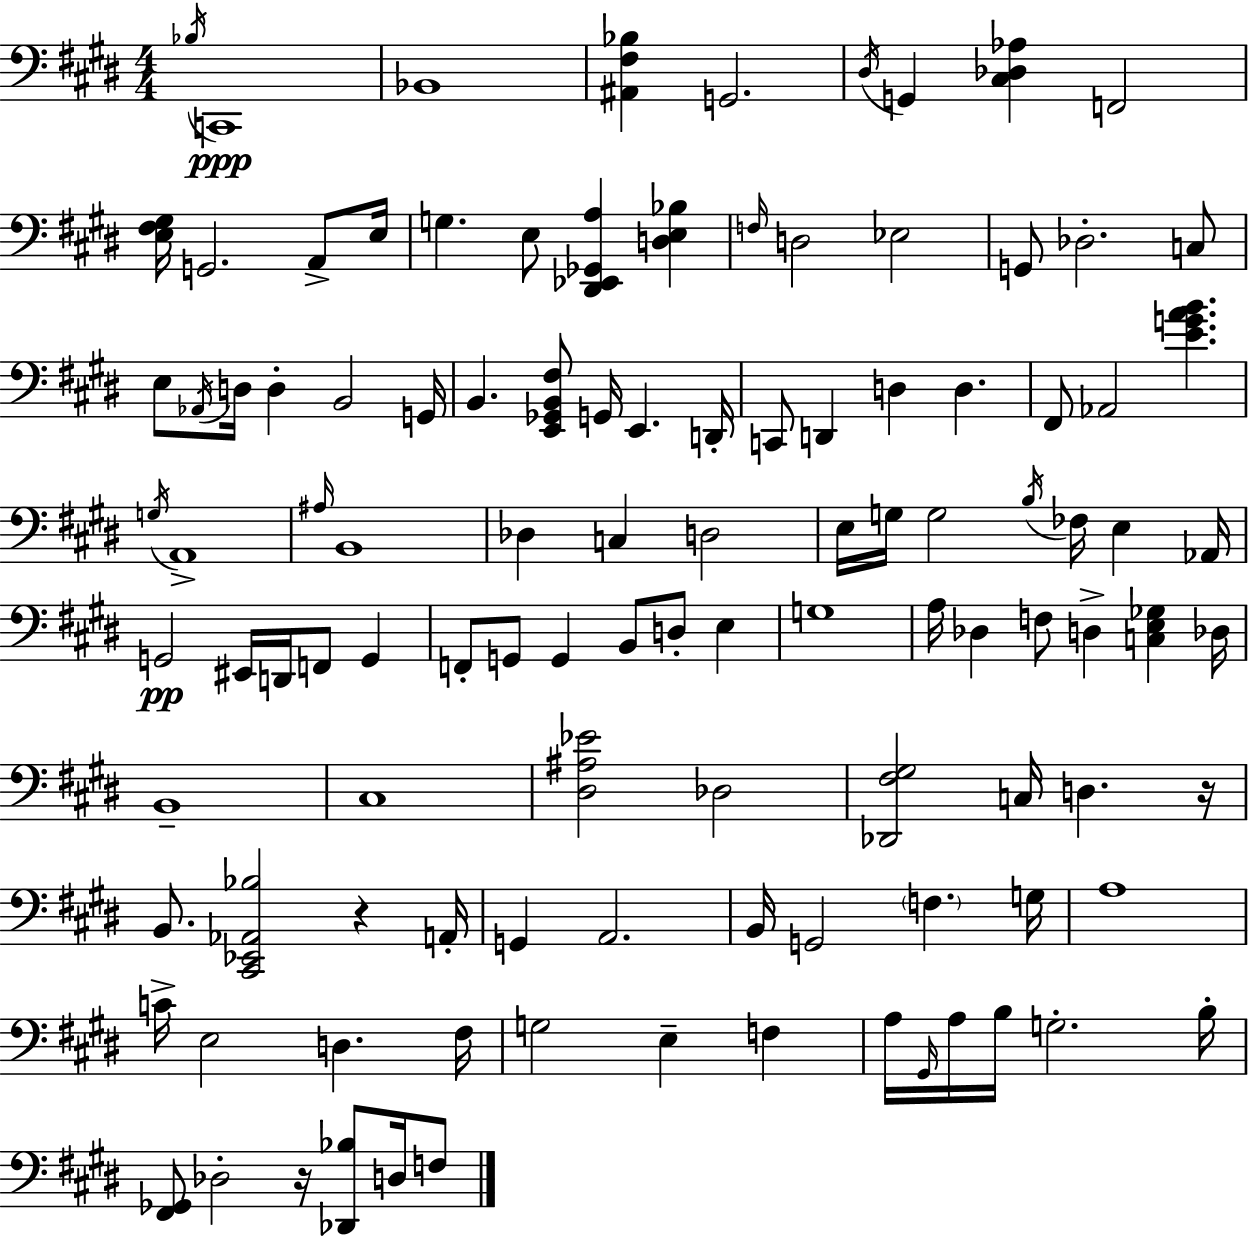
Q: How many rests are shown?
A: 3